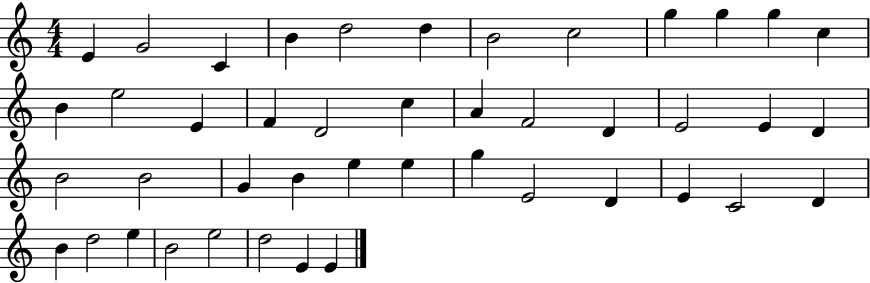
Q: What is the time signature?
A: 4/4